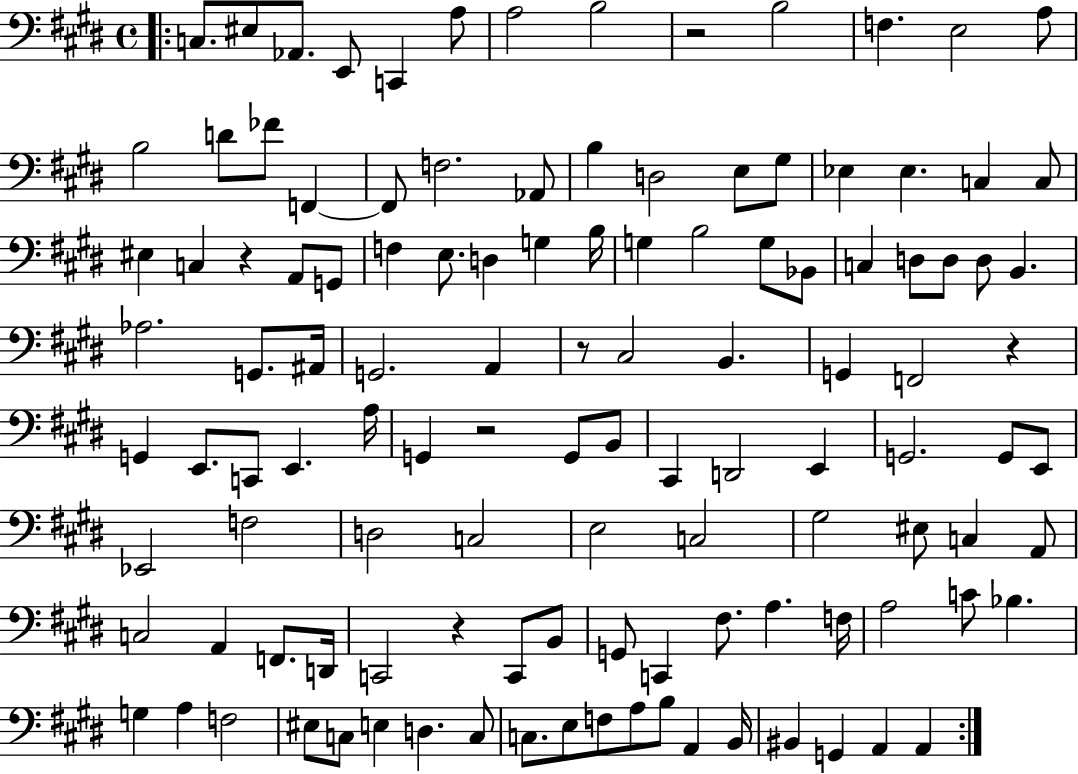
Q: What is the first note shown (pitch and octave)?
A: C3